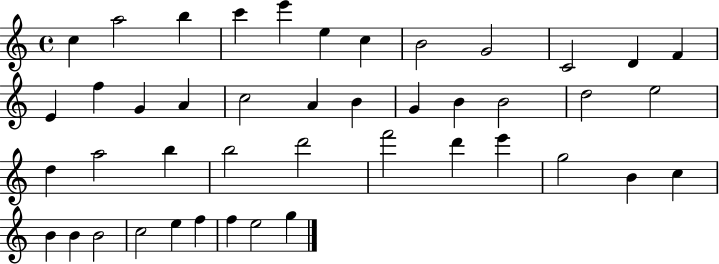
{
  \clef treble
  \time 4/4
  \defaultTimeSignature
  \key c \major
  c''4 a''2 b''4 | c'''4 e'''4 e''4 c''4 | b'2 g'2 | c'2 d'4 f'4 | \break e'4 f''4 g'4 a'4 | c''2 a'4 b'4 | g'4 b'4 b'2 | d''2 e''2 | \break d''4 a''2 b''4 | b''2 d'''2 | f'''2 d'''4 e'''4 | g''2 b'4 c''4 | \break b'4 b'4 b'2 | c''2 e''4 f''4 | f''4 e''2 g''4 | \bar "|."
}